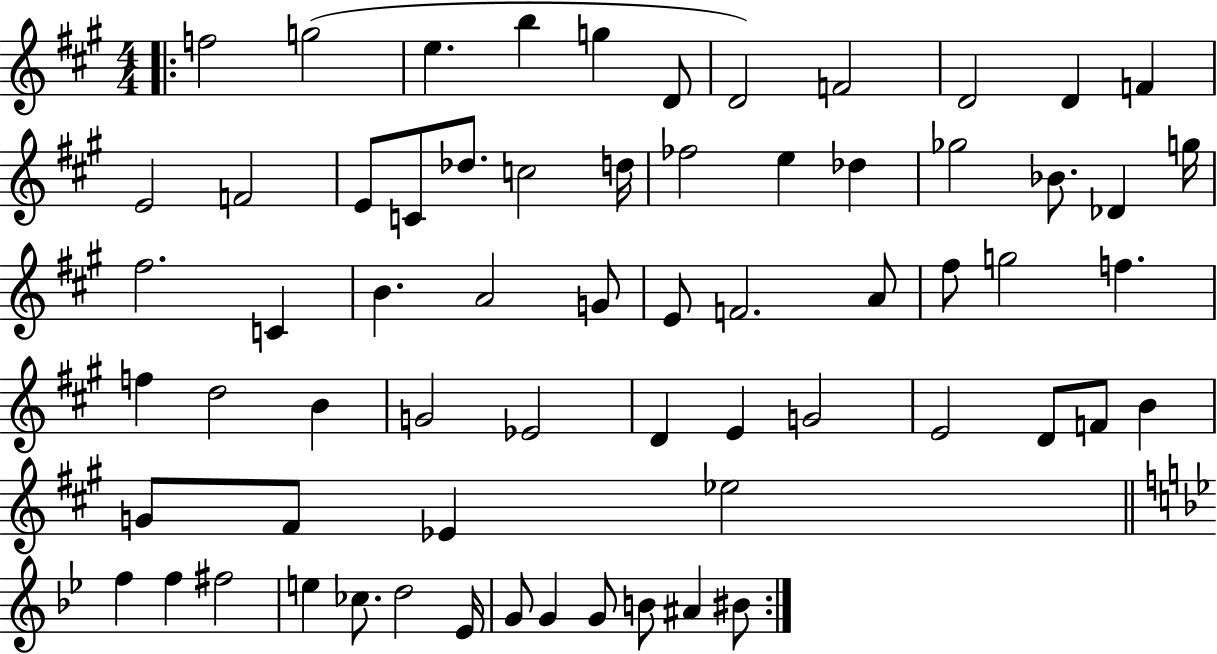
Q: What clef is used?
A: treble